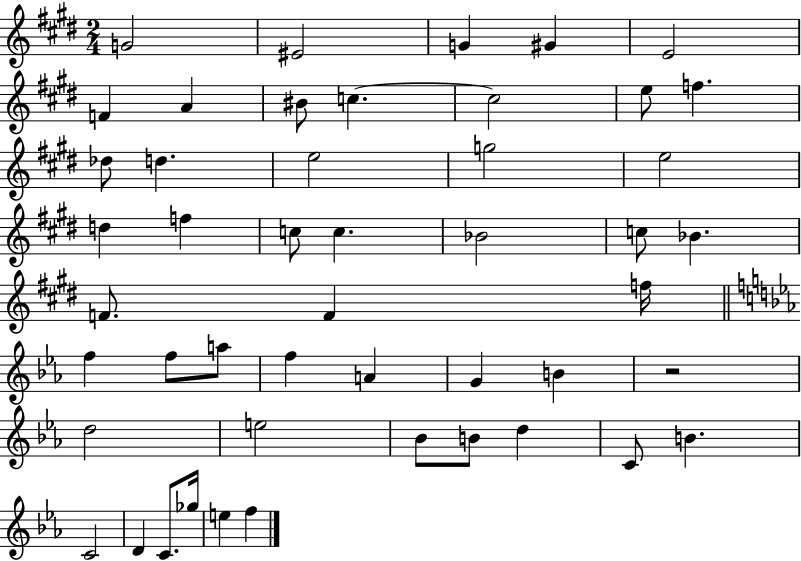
G4/h E#4/h G4/q G#4/q E4/h F4/q A4/q B#4/e C5/q. C5/h E5/e F5/q. Db5/e D5/q. E5/h G5/h E5/h D5/q F5/q C5/e C5/q. Bb4/h C5/e Bb4/q. F4/e. F4/q F5/s F5/q F5/e A5/e F5/q A4/q G4/q B4/q R/h D5/h E5/h Bb4/e B4/e D5/q C4/e B4/q. C4/h D4/q C4/e. Gb5/s E5/q F5/q